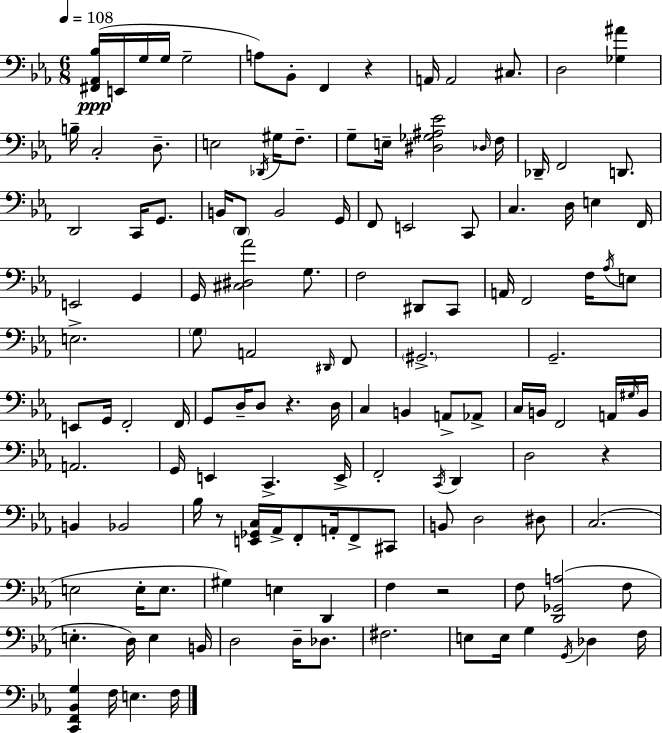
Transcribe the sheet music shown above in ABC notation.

X:1
T:
M:6/8
L:1/8
Q:1/4=108
K:Eb clef=bass
(!ppp![^F,,A,,B,]/2 =E,,/2 G,/2 G,/2 !tenuto!G,4 | =A,) .B,, F,,2 z2 | =A,,/2 =A,,4 ^C,3/2 | D,4 [_G,^A]2 |
!tenuto!=B,/2 .C,4 !tenuto!D,3/2 | =E,4 {/_D,,/2} ^G,/2 !tenuto!F,3/2 | !tenuto!G, !tenuto!=E,/2 [^D,_G,^A,_E]4 {_D,/2} F,/2 | !tenuto!_D,,/2 F,,4 =D,,3/2 |
D,,4 C,,/2 G,,3/2 | =B,,/2 D,, =B,,4 G,,/2 | F,, =E,,4 C,, | C,3 D,/2 =E,2 F,,/2 |
=E,,4 G,,2 | G,,/2 [^C,^D,A]4 G,3/2 | F,4 ^D,, C,, | =A,,/2 F,,4 F,/2 {/_A,/2} =E, |
!accent!=E,6 | G, =A,,4 {^D,,/2} F,, | !accent!^G,,6 | !tenuto!G,,6 |
=E,, G,,/2 .F,,4 F,,/2 | G,, !tenuto!D,/2 D, z3 D,/2 | C,2 =B,,2 !accent!=A,, !accent!_A,, | C,/2 =B,,/2 F,,4 =A,,/2 {^G,/2} =B,,/2 |
=A,,6 | G,,/2 =E,,2 !accent!C,,3 !accent!=E,,/2 | .F,,4 {/C,,/2} D,,2 | D,4 z2 |
=B,,2 _B,,4 | B,/2 z [=E,,_G,,C,]/2 !accent!A,,/2 .F,, .=A,,/2 !accent!F,, ^C,, | =B,, D,4 ^D, | (C,6 |
=E,4 .=E,/2 =E,3/2 | ^G,2) =E,2 D,,2 | F,2 z4 | F, ([D,,_G,,=A,]4 F, |
.=E,3 D,/2) =E,2 =B,,/2 | D,4 !tenuto!D,/2 _D,3/2 | ^F,6 | =E, =E,/2 G,2 {/G,,/2} _D,2 F,/2 |
[C,,F,,B,,G,]2 F,/2 =E,3 F,/2 |]